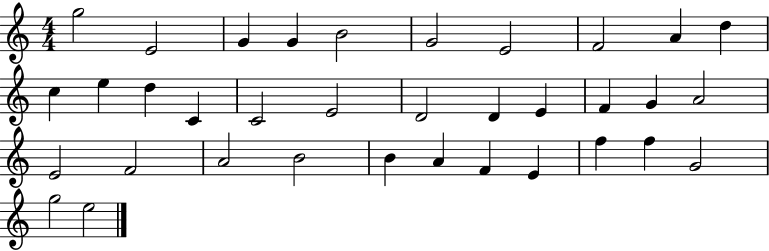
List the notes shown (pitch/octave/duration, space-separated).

G5/h E4/h G4/q G4/q B4/h G4/h E4/h F4/h A4/q D5/q C5/q E5/q D5/q C4/q C4/h E4/h D4/h D4/q E4/q F4/q G4/q A4/h E4/h F4/h A4/h B4/h B4/q A4/q F4/q E4/q F5/q F5/q G4/h G5/h E5/h